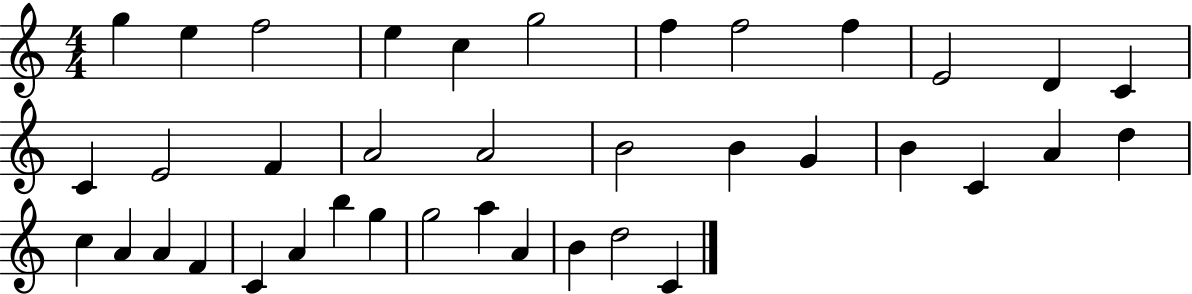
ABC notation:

X:1
T:
M:4/4
L:1/8
K:C
g2 e2 f4 | e2 c2 g4 | f2 f4 f2 | E4 D2 C2 |
C2 E4 F2 | A4 A4 | B4 B2 G2 | B2 C2 A2 d2 |
c2 A2 A2 F2 | C2 A2 b2 g2 | g4 a2 A2 | B2 d4 C2 |]